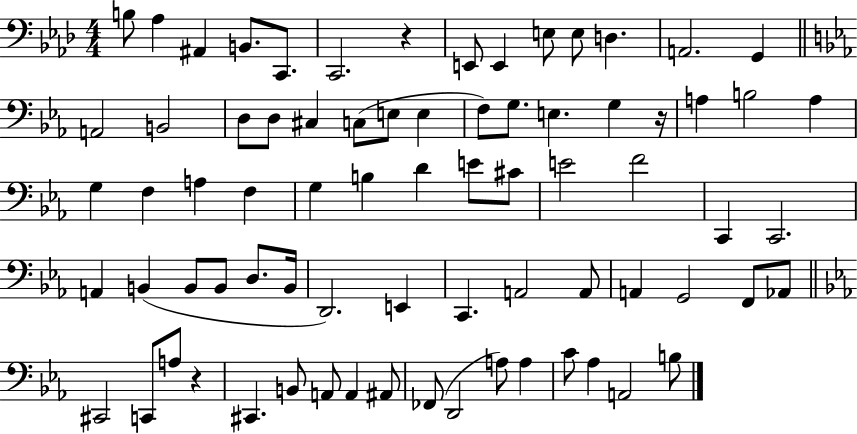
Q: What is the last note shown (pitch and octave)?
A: B3